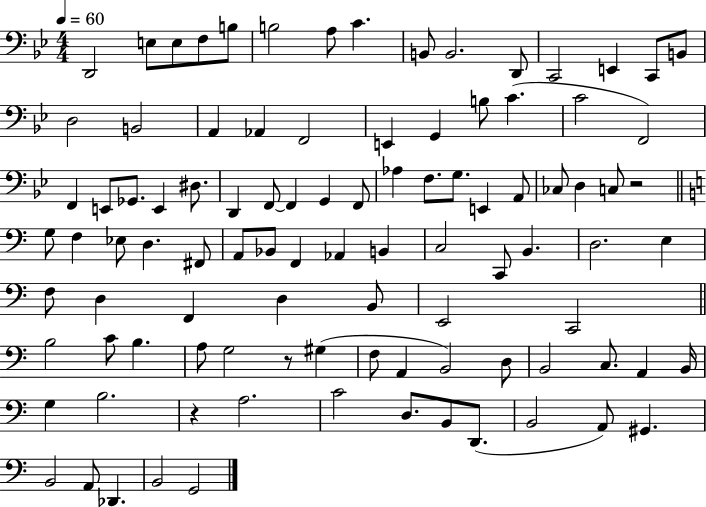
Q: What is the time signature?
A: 4/4